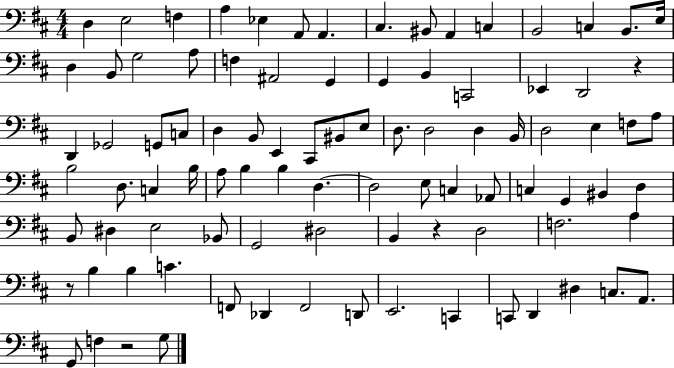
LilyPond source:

{
  \clef bass
  \numericTimeSignature
  \time 4/4
  \key d \major
  d4 e2 f4 | a4 ees4 a,8 a,4. | cis4. bis,8 a,4 c4 | b,2 c4 b,8. e16 | \break d4 b,8 g2 a8 | f4 ais,2 g,4 | g,4 b,4 c,2 | ees,4 d,2 r4 | \break d,4 ges,2 g,8 c8 | d4 b,8 e,4 cis,8 bis,8 e8 | d8. d2 d4 b,16 | d2 e4 f8 a8 | \break b2 d8. c4 b16 | a8 b4 b4 d4.~ | d2 e8 c4 aes,8 | c4 g,4 bis,4 d4 | \break b,8 dis4 e2 bes,8 | g,2 dis2 | b,4 r4 d2 | f2. a4 | \break r8 b4 b4 c'4. | f,8 des,4 f,2 d,8 | e,2. c,4 | c,8 d,4 dis4 c8. a,8. | \break g,8 f4 r2 g8 | \bar "|."
}